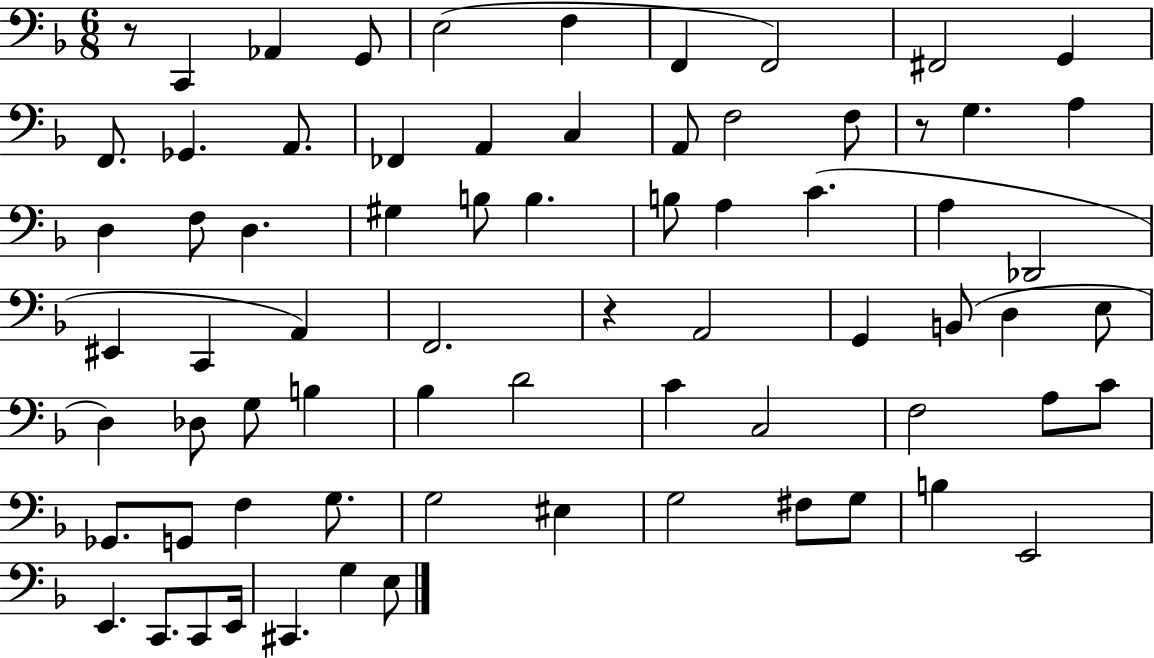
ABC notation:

X:1
T:
M:6/8
L:1/8
K:F clef=bass
z C,,2 _A,,2 G,, | (E,4 F,2 | F,,2 F,,4) | ^F,,4 G,,2 |
F,,3/2 _G,,3 A,,3/2 | _F,,2 A,,2 C,2 | A,, F,4 F, | z G,3 A,2 |
D,2 F, D,3 | ^G,2 =B, =B,3 | =B, A,2 (C3 | A,2 _D,,4 |
^E,,2 C,,2 A,,2) | F,,6 | z2 A,,4 | G,,2 (=B,, D,2 E, |
D,2) _D, G, =B,2 | B,2 D4 | C2 C,4 | F,4 A, C |
_G,,3/2 =G,, F,2 =G,3/2 | G,4 ^E,2 | G,4 ^F, G, | =B,2 E,,4 |
E,,3 C,,3/2 C,, E,,/2 | ^C,,3 G,2 E, |]